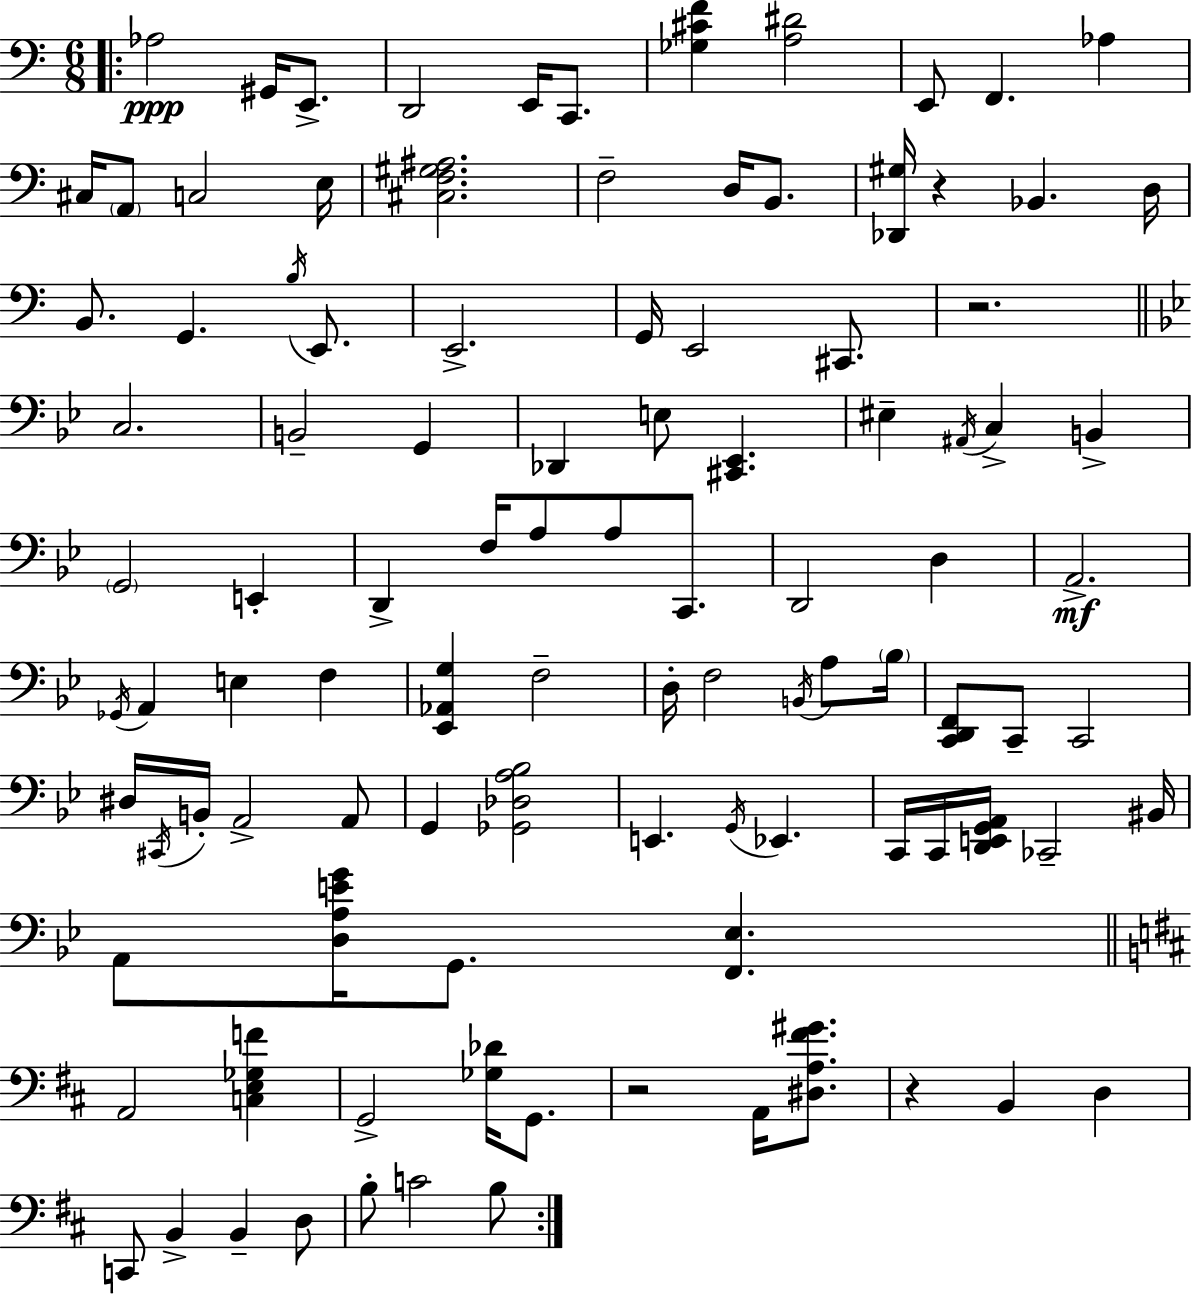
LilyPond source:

{
  \clef bass
  \numericTimeSignature
  \time 6/8
  \key c \major
  \repeat volta 2 { \bar ".|:" aes2\ppp gis,16 e,8.-> | d,2 e,16 c,8. | <ges cis' f'>4 <a dis'>2 | e,8 f,4. aes4 | \break cis16 \parenthesize a,8 c2 e16 | <cis f gis ais>2. | f2-- d16 b,8. | <des, gis>16 r4 bes,4. d16 | \break b,8. g,4. \acciaccatura { b16 } e,8. | e,2.-> | g,16 e,2 cis,8. | r2. | \break \bar "||" \break \key g \minor c2. | b,2-- g,4 | des,4 e8 <cis, ees,>4. | eis4-- \acciaccatura { ais,16 } c4-> b,4-> | \break \parenthesize g,2 e,4-. | d,4-> f16 a8 a8 c,8. | d,2 d4 | a,2.->\mf | \break \acciaccatura { ges,16 } a,4 e4 f4 | <ees, aes, g>4 f2-- | d16-. f2 \acciaccatura { b,16 } a8 \parenthesize bes16 | <c, d, f,>8 c,8-- c,2 | \break dis16 \acciaccatura { cis,16 } b,16-. a,2-> a,8 | g,4 <ges, des a bes>2 | e,4. \acciaccatura { g,16 } ees,4. | c,16 c,16 <d, e, g, a,>16 ces,2-- bis,16 | \break a,8 <d a e' g'>16 g,8. <f, ees>4. | \bar "||" \break \key d \major a,2 <c e ges f'>4 | g,2-> <ges des'>16 g,8. | r2 a,16 <dis a fis' gis'>8. | r4 b,4 d4 | \break c,8 b,4-> b,4-- d8 | b8-. c'2 b8 | }
}